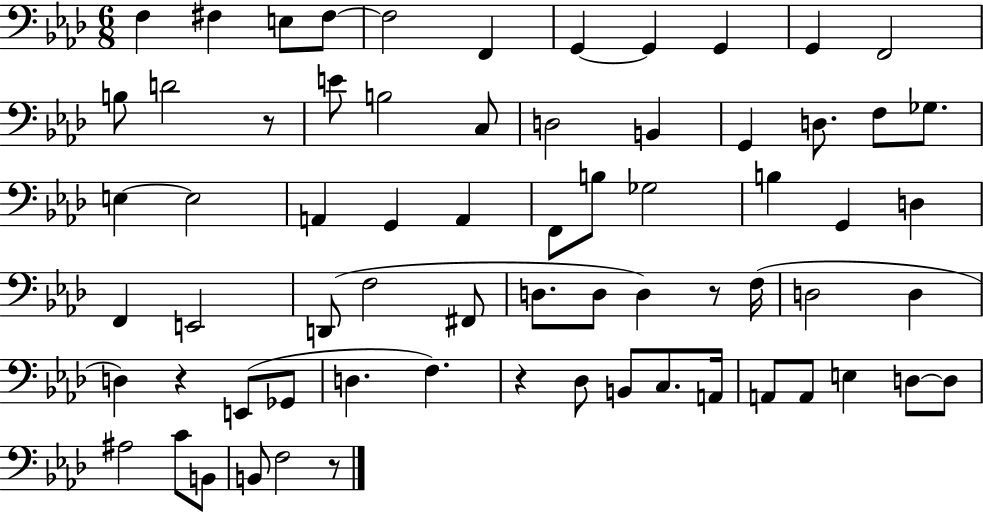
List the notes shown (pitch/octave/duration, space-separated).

F3/q F#3/q E3/e F#3/e F#3/h F2/q G2/q G2/q G2/q G2/q F2/h B3/e D4/h R/e E4/e B3/h C3/e D3/h B2/q G2/q D3/e. F3/e Gb3/e. E3/q E3/h A2/q G2/q A2/q F2/e B3/e Gb3/h B3/q G2/q D3/q F2/q E2/h D2/e F3/h F#2/e D3/e. D3/e D3/q R/e F3/s D3/h D3/q D3/q R/q E2/e Gb2/e D3/q. F3/q. R/q Db3/e B2/e C3/e. A2/s A2/e A2/e E3/q D3/e D3/e A#3/h C4/e B2/e B2/e F3/h R/e